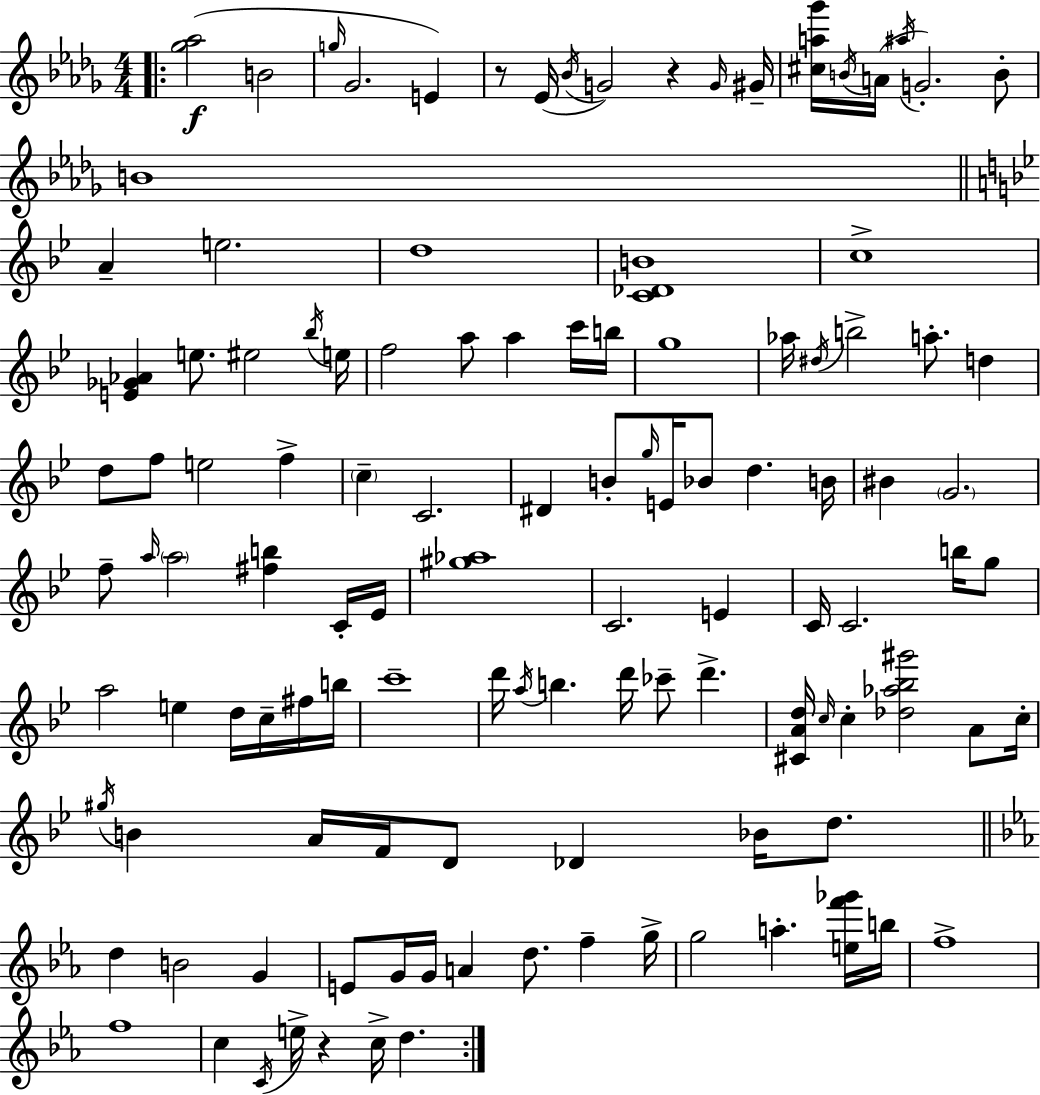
[Gb5,Ab5]/h B4/h {G5/s} Gb4/h. E4/q R/e Eb4/s {Bb4/s} G4/h R/q {G4/s} G#4/s [C#5,A5,Gb6]/s {B4/s} A4/s {A#5/s} G4/h. B4/e B4/w A4/q E5/h. D5/w [C4,Db4,B4]/w C5/w [E4,Gb4,Ab4]/q E5/e. E#5/h {Bb5/s} E5/s F5/h A5/e A5/q C6/s B5/s G5/w Ab5/s {D#5/s} B5/h A5/e. D5/q D5/e F5/e E5/h F5/q C5/q C4/h. D#4/q B4/e {G5/s} E4/s Bb4/e D5/q. B4/s B#4/q G4/h. F5/e {A5/s} A5/h [F#5,B5]/q C4/s Eb4/s [G#5,Ab5]/w C4/h. E4/q C4/s C4/h. B5/s G5/e A5/h E5/q D5/s C5/s F#5/s B5/s C6/w D6/s {A5/s} B5/q. D6/s Cb6/e D6/q. [C#4,A4,D5]/s {C5/s} C5/q [Db5,Ab5,Bb5,G#6]/h A4/e C5/s {G#5/s} B4/q A4/s F4/s D4/e Db4/q Bb4/s D5/e. D5/q B4/h G4/q E4/e G4/s G4/s A4/q D5/e. F5/q G5/s G5/h A5/q. [E5,F6,Gb6]/s B5/s F5/w F5/w C5/q {C4/s} E5/s R/q C5/s D5/q.